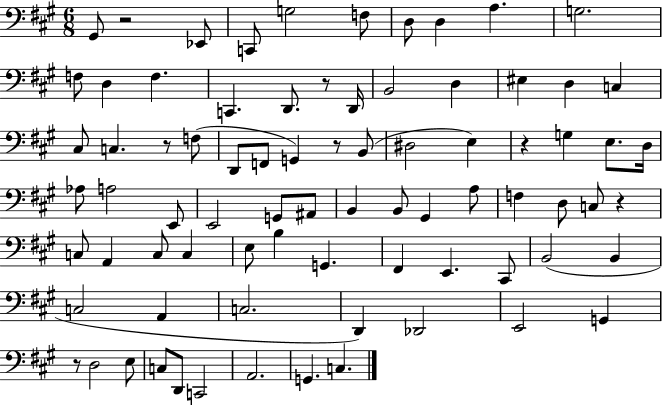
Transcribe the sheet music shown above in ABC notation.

X:1
T:
M:6/8
L:1/8
K:A clef=bass
G,, z4 _E,, | =C,, =G,4 =F, | D, D,2 A,3 | =G,6 |
=F, D,2 =F,3 | =C,,3 D,,3/2 z D,,/2 | B,,4 D,2 | ^E,2 D,2 =C,2 |
C, =C,3 z (=F, | D,, =F,, =G,,2) z (B,, | ^D,4 E,2) | z2 =G,2 E,3/2 D,/2 |
_A, =A,4 E,, | E,,4 =G,, ^A,, | B,,2 B,, G,,2 A, | =F,2 D, =C, z2 |
=C, A,,2 =C, =C,2 | E, B,2 =G,,3 | F,,2 E,,3 C,, | (B,,4 B,,2 |
=C,4 A,,2 | =C,6 | D,,2) _D,,4 | E,,4 =G,,2 |
z D,4 E, | =C, D,, =C,,4 | A,,6 | =G,,3 =C,3 |]